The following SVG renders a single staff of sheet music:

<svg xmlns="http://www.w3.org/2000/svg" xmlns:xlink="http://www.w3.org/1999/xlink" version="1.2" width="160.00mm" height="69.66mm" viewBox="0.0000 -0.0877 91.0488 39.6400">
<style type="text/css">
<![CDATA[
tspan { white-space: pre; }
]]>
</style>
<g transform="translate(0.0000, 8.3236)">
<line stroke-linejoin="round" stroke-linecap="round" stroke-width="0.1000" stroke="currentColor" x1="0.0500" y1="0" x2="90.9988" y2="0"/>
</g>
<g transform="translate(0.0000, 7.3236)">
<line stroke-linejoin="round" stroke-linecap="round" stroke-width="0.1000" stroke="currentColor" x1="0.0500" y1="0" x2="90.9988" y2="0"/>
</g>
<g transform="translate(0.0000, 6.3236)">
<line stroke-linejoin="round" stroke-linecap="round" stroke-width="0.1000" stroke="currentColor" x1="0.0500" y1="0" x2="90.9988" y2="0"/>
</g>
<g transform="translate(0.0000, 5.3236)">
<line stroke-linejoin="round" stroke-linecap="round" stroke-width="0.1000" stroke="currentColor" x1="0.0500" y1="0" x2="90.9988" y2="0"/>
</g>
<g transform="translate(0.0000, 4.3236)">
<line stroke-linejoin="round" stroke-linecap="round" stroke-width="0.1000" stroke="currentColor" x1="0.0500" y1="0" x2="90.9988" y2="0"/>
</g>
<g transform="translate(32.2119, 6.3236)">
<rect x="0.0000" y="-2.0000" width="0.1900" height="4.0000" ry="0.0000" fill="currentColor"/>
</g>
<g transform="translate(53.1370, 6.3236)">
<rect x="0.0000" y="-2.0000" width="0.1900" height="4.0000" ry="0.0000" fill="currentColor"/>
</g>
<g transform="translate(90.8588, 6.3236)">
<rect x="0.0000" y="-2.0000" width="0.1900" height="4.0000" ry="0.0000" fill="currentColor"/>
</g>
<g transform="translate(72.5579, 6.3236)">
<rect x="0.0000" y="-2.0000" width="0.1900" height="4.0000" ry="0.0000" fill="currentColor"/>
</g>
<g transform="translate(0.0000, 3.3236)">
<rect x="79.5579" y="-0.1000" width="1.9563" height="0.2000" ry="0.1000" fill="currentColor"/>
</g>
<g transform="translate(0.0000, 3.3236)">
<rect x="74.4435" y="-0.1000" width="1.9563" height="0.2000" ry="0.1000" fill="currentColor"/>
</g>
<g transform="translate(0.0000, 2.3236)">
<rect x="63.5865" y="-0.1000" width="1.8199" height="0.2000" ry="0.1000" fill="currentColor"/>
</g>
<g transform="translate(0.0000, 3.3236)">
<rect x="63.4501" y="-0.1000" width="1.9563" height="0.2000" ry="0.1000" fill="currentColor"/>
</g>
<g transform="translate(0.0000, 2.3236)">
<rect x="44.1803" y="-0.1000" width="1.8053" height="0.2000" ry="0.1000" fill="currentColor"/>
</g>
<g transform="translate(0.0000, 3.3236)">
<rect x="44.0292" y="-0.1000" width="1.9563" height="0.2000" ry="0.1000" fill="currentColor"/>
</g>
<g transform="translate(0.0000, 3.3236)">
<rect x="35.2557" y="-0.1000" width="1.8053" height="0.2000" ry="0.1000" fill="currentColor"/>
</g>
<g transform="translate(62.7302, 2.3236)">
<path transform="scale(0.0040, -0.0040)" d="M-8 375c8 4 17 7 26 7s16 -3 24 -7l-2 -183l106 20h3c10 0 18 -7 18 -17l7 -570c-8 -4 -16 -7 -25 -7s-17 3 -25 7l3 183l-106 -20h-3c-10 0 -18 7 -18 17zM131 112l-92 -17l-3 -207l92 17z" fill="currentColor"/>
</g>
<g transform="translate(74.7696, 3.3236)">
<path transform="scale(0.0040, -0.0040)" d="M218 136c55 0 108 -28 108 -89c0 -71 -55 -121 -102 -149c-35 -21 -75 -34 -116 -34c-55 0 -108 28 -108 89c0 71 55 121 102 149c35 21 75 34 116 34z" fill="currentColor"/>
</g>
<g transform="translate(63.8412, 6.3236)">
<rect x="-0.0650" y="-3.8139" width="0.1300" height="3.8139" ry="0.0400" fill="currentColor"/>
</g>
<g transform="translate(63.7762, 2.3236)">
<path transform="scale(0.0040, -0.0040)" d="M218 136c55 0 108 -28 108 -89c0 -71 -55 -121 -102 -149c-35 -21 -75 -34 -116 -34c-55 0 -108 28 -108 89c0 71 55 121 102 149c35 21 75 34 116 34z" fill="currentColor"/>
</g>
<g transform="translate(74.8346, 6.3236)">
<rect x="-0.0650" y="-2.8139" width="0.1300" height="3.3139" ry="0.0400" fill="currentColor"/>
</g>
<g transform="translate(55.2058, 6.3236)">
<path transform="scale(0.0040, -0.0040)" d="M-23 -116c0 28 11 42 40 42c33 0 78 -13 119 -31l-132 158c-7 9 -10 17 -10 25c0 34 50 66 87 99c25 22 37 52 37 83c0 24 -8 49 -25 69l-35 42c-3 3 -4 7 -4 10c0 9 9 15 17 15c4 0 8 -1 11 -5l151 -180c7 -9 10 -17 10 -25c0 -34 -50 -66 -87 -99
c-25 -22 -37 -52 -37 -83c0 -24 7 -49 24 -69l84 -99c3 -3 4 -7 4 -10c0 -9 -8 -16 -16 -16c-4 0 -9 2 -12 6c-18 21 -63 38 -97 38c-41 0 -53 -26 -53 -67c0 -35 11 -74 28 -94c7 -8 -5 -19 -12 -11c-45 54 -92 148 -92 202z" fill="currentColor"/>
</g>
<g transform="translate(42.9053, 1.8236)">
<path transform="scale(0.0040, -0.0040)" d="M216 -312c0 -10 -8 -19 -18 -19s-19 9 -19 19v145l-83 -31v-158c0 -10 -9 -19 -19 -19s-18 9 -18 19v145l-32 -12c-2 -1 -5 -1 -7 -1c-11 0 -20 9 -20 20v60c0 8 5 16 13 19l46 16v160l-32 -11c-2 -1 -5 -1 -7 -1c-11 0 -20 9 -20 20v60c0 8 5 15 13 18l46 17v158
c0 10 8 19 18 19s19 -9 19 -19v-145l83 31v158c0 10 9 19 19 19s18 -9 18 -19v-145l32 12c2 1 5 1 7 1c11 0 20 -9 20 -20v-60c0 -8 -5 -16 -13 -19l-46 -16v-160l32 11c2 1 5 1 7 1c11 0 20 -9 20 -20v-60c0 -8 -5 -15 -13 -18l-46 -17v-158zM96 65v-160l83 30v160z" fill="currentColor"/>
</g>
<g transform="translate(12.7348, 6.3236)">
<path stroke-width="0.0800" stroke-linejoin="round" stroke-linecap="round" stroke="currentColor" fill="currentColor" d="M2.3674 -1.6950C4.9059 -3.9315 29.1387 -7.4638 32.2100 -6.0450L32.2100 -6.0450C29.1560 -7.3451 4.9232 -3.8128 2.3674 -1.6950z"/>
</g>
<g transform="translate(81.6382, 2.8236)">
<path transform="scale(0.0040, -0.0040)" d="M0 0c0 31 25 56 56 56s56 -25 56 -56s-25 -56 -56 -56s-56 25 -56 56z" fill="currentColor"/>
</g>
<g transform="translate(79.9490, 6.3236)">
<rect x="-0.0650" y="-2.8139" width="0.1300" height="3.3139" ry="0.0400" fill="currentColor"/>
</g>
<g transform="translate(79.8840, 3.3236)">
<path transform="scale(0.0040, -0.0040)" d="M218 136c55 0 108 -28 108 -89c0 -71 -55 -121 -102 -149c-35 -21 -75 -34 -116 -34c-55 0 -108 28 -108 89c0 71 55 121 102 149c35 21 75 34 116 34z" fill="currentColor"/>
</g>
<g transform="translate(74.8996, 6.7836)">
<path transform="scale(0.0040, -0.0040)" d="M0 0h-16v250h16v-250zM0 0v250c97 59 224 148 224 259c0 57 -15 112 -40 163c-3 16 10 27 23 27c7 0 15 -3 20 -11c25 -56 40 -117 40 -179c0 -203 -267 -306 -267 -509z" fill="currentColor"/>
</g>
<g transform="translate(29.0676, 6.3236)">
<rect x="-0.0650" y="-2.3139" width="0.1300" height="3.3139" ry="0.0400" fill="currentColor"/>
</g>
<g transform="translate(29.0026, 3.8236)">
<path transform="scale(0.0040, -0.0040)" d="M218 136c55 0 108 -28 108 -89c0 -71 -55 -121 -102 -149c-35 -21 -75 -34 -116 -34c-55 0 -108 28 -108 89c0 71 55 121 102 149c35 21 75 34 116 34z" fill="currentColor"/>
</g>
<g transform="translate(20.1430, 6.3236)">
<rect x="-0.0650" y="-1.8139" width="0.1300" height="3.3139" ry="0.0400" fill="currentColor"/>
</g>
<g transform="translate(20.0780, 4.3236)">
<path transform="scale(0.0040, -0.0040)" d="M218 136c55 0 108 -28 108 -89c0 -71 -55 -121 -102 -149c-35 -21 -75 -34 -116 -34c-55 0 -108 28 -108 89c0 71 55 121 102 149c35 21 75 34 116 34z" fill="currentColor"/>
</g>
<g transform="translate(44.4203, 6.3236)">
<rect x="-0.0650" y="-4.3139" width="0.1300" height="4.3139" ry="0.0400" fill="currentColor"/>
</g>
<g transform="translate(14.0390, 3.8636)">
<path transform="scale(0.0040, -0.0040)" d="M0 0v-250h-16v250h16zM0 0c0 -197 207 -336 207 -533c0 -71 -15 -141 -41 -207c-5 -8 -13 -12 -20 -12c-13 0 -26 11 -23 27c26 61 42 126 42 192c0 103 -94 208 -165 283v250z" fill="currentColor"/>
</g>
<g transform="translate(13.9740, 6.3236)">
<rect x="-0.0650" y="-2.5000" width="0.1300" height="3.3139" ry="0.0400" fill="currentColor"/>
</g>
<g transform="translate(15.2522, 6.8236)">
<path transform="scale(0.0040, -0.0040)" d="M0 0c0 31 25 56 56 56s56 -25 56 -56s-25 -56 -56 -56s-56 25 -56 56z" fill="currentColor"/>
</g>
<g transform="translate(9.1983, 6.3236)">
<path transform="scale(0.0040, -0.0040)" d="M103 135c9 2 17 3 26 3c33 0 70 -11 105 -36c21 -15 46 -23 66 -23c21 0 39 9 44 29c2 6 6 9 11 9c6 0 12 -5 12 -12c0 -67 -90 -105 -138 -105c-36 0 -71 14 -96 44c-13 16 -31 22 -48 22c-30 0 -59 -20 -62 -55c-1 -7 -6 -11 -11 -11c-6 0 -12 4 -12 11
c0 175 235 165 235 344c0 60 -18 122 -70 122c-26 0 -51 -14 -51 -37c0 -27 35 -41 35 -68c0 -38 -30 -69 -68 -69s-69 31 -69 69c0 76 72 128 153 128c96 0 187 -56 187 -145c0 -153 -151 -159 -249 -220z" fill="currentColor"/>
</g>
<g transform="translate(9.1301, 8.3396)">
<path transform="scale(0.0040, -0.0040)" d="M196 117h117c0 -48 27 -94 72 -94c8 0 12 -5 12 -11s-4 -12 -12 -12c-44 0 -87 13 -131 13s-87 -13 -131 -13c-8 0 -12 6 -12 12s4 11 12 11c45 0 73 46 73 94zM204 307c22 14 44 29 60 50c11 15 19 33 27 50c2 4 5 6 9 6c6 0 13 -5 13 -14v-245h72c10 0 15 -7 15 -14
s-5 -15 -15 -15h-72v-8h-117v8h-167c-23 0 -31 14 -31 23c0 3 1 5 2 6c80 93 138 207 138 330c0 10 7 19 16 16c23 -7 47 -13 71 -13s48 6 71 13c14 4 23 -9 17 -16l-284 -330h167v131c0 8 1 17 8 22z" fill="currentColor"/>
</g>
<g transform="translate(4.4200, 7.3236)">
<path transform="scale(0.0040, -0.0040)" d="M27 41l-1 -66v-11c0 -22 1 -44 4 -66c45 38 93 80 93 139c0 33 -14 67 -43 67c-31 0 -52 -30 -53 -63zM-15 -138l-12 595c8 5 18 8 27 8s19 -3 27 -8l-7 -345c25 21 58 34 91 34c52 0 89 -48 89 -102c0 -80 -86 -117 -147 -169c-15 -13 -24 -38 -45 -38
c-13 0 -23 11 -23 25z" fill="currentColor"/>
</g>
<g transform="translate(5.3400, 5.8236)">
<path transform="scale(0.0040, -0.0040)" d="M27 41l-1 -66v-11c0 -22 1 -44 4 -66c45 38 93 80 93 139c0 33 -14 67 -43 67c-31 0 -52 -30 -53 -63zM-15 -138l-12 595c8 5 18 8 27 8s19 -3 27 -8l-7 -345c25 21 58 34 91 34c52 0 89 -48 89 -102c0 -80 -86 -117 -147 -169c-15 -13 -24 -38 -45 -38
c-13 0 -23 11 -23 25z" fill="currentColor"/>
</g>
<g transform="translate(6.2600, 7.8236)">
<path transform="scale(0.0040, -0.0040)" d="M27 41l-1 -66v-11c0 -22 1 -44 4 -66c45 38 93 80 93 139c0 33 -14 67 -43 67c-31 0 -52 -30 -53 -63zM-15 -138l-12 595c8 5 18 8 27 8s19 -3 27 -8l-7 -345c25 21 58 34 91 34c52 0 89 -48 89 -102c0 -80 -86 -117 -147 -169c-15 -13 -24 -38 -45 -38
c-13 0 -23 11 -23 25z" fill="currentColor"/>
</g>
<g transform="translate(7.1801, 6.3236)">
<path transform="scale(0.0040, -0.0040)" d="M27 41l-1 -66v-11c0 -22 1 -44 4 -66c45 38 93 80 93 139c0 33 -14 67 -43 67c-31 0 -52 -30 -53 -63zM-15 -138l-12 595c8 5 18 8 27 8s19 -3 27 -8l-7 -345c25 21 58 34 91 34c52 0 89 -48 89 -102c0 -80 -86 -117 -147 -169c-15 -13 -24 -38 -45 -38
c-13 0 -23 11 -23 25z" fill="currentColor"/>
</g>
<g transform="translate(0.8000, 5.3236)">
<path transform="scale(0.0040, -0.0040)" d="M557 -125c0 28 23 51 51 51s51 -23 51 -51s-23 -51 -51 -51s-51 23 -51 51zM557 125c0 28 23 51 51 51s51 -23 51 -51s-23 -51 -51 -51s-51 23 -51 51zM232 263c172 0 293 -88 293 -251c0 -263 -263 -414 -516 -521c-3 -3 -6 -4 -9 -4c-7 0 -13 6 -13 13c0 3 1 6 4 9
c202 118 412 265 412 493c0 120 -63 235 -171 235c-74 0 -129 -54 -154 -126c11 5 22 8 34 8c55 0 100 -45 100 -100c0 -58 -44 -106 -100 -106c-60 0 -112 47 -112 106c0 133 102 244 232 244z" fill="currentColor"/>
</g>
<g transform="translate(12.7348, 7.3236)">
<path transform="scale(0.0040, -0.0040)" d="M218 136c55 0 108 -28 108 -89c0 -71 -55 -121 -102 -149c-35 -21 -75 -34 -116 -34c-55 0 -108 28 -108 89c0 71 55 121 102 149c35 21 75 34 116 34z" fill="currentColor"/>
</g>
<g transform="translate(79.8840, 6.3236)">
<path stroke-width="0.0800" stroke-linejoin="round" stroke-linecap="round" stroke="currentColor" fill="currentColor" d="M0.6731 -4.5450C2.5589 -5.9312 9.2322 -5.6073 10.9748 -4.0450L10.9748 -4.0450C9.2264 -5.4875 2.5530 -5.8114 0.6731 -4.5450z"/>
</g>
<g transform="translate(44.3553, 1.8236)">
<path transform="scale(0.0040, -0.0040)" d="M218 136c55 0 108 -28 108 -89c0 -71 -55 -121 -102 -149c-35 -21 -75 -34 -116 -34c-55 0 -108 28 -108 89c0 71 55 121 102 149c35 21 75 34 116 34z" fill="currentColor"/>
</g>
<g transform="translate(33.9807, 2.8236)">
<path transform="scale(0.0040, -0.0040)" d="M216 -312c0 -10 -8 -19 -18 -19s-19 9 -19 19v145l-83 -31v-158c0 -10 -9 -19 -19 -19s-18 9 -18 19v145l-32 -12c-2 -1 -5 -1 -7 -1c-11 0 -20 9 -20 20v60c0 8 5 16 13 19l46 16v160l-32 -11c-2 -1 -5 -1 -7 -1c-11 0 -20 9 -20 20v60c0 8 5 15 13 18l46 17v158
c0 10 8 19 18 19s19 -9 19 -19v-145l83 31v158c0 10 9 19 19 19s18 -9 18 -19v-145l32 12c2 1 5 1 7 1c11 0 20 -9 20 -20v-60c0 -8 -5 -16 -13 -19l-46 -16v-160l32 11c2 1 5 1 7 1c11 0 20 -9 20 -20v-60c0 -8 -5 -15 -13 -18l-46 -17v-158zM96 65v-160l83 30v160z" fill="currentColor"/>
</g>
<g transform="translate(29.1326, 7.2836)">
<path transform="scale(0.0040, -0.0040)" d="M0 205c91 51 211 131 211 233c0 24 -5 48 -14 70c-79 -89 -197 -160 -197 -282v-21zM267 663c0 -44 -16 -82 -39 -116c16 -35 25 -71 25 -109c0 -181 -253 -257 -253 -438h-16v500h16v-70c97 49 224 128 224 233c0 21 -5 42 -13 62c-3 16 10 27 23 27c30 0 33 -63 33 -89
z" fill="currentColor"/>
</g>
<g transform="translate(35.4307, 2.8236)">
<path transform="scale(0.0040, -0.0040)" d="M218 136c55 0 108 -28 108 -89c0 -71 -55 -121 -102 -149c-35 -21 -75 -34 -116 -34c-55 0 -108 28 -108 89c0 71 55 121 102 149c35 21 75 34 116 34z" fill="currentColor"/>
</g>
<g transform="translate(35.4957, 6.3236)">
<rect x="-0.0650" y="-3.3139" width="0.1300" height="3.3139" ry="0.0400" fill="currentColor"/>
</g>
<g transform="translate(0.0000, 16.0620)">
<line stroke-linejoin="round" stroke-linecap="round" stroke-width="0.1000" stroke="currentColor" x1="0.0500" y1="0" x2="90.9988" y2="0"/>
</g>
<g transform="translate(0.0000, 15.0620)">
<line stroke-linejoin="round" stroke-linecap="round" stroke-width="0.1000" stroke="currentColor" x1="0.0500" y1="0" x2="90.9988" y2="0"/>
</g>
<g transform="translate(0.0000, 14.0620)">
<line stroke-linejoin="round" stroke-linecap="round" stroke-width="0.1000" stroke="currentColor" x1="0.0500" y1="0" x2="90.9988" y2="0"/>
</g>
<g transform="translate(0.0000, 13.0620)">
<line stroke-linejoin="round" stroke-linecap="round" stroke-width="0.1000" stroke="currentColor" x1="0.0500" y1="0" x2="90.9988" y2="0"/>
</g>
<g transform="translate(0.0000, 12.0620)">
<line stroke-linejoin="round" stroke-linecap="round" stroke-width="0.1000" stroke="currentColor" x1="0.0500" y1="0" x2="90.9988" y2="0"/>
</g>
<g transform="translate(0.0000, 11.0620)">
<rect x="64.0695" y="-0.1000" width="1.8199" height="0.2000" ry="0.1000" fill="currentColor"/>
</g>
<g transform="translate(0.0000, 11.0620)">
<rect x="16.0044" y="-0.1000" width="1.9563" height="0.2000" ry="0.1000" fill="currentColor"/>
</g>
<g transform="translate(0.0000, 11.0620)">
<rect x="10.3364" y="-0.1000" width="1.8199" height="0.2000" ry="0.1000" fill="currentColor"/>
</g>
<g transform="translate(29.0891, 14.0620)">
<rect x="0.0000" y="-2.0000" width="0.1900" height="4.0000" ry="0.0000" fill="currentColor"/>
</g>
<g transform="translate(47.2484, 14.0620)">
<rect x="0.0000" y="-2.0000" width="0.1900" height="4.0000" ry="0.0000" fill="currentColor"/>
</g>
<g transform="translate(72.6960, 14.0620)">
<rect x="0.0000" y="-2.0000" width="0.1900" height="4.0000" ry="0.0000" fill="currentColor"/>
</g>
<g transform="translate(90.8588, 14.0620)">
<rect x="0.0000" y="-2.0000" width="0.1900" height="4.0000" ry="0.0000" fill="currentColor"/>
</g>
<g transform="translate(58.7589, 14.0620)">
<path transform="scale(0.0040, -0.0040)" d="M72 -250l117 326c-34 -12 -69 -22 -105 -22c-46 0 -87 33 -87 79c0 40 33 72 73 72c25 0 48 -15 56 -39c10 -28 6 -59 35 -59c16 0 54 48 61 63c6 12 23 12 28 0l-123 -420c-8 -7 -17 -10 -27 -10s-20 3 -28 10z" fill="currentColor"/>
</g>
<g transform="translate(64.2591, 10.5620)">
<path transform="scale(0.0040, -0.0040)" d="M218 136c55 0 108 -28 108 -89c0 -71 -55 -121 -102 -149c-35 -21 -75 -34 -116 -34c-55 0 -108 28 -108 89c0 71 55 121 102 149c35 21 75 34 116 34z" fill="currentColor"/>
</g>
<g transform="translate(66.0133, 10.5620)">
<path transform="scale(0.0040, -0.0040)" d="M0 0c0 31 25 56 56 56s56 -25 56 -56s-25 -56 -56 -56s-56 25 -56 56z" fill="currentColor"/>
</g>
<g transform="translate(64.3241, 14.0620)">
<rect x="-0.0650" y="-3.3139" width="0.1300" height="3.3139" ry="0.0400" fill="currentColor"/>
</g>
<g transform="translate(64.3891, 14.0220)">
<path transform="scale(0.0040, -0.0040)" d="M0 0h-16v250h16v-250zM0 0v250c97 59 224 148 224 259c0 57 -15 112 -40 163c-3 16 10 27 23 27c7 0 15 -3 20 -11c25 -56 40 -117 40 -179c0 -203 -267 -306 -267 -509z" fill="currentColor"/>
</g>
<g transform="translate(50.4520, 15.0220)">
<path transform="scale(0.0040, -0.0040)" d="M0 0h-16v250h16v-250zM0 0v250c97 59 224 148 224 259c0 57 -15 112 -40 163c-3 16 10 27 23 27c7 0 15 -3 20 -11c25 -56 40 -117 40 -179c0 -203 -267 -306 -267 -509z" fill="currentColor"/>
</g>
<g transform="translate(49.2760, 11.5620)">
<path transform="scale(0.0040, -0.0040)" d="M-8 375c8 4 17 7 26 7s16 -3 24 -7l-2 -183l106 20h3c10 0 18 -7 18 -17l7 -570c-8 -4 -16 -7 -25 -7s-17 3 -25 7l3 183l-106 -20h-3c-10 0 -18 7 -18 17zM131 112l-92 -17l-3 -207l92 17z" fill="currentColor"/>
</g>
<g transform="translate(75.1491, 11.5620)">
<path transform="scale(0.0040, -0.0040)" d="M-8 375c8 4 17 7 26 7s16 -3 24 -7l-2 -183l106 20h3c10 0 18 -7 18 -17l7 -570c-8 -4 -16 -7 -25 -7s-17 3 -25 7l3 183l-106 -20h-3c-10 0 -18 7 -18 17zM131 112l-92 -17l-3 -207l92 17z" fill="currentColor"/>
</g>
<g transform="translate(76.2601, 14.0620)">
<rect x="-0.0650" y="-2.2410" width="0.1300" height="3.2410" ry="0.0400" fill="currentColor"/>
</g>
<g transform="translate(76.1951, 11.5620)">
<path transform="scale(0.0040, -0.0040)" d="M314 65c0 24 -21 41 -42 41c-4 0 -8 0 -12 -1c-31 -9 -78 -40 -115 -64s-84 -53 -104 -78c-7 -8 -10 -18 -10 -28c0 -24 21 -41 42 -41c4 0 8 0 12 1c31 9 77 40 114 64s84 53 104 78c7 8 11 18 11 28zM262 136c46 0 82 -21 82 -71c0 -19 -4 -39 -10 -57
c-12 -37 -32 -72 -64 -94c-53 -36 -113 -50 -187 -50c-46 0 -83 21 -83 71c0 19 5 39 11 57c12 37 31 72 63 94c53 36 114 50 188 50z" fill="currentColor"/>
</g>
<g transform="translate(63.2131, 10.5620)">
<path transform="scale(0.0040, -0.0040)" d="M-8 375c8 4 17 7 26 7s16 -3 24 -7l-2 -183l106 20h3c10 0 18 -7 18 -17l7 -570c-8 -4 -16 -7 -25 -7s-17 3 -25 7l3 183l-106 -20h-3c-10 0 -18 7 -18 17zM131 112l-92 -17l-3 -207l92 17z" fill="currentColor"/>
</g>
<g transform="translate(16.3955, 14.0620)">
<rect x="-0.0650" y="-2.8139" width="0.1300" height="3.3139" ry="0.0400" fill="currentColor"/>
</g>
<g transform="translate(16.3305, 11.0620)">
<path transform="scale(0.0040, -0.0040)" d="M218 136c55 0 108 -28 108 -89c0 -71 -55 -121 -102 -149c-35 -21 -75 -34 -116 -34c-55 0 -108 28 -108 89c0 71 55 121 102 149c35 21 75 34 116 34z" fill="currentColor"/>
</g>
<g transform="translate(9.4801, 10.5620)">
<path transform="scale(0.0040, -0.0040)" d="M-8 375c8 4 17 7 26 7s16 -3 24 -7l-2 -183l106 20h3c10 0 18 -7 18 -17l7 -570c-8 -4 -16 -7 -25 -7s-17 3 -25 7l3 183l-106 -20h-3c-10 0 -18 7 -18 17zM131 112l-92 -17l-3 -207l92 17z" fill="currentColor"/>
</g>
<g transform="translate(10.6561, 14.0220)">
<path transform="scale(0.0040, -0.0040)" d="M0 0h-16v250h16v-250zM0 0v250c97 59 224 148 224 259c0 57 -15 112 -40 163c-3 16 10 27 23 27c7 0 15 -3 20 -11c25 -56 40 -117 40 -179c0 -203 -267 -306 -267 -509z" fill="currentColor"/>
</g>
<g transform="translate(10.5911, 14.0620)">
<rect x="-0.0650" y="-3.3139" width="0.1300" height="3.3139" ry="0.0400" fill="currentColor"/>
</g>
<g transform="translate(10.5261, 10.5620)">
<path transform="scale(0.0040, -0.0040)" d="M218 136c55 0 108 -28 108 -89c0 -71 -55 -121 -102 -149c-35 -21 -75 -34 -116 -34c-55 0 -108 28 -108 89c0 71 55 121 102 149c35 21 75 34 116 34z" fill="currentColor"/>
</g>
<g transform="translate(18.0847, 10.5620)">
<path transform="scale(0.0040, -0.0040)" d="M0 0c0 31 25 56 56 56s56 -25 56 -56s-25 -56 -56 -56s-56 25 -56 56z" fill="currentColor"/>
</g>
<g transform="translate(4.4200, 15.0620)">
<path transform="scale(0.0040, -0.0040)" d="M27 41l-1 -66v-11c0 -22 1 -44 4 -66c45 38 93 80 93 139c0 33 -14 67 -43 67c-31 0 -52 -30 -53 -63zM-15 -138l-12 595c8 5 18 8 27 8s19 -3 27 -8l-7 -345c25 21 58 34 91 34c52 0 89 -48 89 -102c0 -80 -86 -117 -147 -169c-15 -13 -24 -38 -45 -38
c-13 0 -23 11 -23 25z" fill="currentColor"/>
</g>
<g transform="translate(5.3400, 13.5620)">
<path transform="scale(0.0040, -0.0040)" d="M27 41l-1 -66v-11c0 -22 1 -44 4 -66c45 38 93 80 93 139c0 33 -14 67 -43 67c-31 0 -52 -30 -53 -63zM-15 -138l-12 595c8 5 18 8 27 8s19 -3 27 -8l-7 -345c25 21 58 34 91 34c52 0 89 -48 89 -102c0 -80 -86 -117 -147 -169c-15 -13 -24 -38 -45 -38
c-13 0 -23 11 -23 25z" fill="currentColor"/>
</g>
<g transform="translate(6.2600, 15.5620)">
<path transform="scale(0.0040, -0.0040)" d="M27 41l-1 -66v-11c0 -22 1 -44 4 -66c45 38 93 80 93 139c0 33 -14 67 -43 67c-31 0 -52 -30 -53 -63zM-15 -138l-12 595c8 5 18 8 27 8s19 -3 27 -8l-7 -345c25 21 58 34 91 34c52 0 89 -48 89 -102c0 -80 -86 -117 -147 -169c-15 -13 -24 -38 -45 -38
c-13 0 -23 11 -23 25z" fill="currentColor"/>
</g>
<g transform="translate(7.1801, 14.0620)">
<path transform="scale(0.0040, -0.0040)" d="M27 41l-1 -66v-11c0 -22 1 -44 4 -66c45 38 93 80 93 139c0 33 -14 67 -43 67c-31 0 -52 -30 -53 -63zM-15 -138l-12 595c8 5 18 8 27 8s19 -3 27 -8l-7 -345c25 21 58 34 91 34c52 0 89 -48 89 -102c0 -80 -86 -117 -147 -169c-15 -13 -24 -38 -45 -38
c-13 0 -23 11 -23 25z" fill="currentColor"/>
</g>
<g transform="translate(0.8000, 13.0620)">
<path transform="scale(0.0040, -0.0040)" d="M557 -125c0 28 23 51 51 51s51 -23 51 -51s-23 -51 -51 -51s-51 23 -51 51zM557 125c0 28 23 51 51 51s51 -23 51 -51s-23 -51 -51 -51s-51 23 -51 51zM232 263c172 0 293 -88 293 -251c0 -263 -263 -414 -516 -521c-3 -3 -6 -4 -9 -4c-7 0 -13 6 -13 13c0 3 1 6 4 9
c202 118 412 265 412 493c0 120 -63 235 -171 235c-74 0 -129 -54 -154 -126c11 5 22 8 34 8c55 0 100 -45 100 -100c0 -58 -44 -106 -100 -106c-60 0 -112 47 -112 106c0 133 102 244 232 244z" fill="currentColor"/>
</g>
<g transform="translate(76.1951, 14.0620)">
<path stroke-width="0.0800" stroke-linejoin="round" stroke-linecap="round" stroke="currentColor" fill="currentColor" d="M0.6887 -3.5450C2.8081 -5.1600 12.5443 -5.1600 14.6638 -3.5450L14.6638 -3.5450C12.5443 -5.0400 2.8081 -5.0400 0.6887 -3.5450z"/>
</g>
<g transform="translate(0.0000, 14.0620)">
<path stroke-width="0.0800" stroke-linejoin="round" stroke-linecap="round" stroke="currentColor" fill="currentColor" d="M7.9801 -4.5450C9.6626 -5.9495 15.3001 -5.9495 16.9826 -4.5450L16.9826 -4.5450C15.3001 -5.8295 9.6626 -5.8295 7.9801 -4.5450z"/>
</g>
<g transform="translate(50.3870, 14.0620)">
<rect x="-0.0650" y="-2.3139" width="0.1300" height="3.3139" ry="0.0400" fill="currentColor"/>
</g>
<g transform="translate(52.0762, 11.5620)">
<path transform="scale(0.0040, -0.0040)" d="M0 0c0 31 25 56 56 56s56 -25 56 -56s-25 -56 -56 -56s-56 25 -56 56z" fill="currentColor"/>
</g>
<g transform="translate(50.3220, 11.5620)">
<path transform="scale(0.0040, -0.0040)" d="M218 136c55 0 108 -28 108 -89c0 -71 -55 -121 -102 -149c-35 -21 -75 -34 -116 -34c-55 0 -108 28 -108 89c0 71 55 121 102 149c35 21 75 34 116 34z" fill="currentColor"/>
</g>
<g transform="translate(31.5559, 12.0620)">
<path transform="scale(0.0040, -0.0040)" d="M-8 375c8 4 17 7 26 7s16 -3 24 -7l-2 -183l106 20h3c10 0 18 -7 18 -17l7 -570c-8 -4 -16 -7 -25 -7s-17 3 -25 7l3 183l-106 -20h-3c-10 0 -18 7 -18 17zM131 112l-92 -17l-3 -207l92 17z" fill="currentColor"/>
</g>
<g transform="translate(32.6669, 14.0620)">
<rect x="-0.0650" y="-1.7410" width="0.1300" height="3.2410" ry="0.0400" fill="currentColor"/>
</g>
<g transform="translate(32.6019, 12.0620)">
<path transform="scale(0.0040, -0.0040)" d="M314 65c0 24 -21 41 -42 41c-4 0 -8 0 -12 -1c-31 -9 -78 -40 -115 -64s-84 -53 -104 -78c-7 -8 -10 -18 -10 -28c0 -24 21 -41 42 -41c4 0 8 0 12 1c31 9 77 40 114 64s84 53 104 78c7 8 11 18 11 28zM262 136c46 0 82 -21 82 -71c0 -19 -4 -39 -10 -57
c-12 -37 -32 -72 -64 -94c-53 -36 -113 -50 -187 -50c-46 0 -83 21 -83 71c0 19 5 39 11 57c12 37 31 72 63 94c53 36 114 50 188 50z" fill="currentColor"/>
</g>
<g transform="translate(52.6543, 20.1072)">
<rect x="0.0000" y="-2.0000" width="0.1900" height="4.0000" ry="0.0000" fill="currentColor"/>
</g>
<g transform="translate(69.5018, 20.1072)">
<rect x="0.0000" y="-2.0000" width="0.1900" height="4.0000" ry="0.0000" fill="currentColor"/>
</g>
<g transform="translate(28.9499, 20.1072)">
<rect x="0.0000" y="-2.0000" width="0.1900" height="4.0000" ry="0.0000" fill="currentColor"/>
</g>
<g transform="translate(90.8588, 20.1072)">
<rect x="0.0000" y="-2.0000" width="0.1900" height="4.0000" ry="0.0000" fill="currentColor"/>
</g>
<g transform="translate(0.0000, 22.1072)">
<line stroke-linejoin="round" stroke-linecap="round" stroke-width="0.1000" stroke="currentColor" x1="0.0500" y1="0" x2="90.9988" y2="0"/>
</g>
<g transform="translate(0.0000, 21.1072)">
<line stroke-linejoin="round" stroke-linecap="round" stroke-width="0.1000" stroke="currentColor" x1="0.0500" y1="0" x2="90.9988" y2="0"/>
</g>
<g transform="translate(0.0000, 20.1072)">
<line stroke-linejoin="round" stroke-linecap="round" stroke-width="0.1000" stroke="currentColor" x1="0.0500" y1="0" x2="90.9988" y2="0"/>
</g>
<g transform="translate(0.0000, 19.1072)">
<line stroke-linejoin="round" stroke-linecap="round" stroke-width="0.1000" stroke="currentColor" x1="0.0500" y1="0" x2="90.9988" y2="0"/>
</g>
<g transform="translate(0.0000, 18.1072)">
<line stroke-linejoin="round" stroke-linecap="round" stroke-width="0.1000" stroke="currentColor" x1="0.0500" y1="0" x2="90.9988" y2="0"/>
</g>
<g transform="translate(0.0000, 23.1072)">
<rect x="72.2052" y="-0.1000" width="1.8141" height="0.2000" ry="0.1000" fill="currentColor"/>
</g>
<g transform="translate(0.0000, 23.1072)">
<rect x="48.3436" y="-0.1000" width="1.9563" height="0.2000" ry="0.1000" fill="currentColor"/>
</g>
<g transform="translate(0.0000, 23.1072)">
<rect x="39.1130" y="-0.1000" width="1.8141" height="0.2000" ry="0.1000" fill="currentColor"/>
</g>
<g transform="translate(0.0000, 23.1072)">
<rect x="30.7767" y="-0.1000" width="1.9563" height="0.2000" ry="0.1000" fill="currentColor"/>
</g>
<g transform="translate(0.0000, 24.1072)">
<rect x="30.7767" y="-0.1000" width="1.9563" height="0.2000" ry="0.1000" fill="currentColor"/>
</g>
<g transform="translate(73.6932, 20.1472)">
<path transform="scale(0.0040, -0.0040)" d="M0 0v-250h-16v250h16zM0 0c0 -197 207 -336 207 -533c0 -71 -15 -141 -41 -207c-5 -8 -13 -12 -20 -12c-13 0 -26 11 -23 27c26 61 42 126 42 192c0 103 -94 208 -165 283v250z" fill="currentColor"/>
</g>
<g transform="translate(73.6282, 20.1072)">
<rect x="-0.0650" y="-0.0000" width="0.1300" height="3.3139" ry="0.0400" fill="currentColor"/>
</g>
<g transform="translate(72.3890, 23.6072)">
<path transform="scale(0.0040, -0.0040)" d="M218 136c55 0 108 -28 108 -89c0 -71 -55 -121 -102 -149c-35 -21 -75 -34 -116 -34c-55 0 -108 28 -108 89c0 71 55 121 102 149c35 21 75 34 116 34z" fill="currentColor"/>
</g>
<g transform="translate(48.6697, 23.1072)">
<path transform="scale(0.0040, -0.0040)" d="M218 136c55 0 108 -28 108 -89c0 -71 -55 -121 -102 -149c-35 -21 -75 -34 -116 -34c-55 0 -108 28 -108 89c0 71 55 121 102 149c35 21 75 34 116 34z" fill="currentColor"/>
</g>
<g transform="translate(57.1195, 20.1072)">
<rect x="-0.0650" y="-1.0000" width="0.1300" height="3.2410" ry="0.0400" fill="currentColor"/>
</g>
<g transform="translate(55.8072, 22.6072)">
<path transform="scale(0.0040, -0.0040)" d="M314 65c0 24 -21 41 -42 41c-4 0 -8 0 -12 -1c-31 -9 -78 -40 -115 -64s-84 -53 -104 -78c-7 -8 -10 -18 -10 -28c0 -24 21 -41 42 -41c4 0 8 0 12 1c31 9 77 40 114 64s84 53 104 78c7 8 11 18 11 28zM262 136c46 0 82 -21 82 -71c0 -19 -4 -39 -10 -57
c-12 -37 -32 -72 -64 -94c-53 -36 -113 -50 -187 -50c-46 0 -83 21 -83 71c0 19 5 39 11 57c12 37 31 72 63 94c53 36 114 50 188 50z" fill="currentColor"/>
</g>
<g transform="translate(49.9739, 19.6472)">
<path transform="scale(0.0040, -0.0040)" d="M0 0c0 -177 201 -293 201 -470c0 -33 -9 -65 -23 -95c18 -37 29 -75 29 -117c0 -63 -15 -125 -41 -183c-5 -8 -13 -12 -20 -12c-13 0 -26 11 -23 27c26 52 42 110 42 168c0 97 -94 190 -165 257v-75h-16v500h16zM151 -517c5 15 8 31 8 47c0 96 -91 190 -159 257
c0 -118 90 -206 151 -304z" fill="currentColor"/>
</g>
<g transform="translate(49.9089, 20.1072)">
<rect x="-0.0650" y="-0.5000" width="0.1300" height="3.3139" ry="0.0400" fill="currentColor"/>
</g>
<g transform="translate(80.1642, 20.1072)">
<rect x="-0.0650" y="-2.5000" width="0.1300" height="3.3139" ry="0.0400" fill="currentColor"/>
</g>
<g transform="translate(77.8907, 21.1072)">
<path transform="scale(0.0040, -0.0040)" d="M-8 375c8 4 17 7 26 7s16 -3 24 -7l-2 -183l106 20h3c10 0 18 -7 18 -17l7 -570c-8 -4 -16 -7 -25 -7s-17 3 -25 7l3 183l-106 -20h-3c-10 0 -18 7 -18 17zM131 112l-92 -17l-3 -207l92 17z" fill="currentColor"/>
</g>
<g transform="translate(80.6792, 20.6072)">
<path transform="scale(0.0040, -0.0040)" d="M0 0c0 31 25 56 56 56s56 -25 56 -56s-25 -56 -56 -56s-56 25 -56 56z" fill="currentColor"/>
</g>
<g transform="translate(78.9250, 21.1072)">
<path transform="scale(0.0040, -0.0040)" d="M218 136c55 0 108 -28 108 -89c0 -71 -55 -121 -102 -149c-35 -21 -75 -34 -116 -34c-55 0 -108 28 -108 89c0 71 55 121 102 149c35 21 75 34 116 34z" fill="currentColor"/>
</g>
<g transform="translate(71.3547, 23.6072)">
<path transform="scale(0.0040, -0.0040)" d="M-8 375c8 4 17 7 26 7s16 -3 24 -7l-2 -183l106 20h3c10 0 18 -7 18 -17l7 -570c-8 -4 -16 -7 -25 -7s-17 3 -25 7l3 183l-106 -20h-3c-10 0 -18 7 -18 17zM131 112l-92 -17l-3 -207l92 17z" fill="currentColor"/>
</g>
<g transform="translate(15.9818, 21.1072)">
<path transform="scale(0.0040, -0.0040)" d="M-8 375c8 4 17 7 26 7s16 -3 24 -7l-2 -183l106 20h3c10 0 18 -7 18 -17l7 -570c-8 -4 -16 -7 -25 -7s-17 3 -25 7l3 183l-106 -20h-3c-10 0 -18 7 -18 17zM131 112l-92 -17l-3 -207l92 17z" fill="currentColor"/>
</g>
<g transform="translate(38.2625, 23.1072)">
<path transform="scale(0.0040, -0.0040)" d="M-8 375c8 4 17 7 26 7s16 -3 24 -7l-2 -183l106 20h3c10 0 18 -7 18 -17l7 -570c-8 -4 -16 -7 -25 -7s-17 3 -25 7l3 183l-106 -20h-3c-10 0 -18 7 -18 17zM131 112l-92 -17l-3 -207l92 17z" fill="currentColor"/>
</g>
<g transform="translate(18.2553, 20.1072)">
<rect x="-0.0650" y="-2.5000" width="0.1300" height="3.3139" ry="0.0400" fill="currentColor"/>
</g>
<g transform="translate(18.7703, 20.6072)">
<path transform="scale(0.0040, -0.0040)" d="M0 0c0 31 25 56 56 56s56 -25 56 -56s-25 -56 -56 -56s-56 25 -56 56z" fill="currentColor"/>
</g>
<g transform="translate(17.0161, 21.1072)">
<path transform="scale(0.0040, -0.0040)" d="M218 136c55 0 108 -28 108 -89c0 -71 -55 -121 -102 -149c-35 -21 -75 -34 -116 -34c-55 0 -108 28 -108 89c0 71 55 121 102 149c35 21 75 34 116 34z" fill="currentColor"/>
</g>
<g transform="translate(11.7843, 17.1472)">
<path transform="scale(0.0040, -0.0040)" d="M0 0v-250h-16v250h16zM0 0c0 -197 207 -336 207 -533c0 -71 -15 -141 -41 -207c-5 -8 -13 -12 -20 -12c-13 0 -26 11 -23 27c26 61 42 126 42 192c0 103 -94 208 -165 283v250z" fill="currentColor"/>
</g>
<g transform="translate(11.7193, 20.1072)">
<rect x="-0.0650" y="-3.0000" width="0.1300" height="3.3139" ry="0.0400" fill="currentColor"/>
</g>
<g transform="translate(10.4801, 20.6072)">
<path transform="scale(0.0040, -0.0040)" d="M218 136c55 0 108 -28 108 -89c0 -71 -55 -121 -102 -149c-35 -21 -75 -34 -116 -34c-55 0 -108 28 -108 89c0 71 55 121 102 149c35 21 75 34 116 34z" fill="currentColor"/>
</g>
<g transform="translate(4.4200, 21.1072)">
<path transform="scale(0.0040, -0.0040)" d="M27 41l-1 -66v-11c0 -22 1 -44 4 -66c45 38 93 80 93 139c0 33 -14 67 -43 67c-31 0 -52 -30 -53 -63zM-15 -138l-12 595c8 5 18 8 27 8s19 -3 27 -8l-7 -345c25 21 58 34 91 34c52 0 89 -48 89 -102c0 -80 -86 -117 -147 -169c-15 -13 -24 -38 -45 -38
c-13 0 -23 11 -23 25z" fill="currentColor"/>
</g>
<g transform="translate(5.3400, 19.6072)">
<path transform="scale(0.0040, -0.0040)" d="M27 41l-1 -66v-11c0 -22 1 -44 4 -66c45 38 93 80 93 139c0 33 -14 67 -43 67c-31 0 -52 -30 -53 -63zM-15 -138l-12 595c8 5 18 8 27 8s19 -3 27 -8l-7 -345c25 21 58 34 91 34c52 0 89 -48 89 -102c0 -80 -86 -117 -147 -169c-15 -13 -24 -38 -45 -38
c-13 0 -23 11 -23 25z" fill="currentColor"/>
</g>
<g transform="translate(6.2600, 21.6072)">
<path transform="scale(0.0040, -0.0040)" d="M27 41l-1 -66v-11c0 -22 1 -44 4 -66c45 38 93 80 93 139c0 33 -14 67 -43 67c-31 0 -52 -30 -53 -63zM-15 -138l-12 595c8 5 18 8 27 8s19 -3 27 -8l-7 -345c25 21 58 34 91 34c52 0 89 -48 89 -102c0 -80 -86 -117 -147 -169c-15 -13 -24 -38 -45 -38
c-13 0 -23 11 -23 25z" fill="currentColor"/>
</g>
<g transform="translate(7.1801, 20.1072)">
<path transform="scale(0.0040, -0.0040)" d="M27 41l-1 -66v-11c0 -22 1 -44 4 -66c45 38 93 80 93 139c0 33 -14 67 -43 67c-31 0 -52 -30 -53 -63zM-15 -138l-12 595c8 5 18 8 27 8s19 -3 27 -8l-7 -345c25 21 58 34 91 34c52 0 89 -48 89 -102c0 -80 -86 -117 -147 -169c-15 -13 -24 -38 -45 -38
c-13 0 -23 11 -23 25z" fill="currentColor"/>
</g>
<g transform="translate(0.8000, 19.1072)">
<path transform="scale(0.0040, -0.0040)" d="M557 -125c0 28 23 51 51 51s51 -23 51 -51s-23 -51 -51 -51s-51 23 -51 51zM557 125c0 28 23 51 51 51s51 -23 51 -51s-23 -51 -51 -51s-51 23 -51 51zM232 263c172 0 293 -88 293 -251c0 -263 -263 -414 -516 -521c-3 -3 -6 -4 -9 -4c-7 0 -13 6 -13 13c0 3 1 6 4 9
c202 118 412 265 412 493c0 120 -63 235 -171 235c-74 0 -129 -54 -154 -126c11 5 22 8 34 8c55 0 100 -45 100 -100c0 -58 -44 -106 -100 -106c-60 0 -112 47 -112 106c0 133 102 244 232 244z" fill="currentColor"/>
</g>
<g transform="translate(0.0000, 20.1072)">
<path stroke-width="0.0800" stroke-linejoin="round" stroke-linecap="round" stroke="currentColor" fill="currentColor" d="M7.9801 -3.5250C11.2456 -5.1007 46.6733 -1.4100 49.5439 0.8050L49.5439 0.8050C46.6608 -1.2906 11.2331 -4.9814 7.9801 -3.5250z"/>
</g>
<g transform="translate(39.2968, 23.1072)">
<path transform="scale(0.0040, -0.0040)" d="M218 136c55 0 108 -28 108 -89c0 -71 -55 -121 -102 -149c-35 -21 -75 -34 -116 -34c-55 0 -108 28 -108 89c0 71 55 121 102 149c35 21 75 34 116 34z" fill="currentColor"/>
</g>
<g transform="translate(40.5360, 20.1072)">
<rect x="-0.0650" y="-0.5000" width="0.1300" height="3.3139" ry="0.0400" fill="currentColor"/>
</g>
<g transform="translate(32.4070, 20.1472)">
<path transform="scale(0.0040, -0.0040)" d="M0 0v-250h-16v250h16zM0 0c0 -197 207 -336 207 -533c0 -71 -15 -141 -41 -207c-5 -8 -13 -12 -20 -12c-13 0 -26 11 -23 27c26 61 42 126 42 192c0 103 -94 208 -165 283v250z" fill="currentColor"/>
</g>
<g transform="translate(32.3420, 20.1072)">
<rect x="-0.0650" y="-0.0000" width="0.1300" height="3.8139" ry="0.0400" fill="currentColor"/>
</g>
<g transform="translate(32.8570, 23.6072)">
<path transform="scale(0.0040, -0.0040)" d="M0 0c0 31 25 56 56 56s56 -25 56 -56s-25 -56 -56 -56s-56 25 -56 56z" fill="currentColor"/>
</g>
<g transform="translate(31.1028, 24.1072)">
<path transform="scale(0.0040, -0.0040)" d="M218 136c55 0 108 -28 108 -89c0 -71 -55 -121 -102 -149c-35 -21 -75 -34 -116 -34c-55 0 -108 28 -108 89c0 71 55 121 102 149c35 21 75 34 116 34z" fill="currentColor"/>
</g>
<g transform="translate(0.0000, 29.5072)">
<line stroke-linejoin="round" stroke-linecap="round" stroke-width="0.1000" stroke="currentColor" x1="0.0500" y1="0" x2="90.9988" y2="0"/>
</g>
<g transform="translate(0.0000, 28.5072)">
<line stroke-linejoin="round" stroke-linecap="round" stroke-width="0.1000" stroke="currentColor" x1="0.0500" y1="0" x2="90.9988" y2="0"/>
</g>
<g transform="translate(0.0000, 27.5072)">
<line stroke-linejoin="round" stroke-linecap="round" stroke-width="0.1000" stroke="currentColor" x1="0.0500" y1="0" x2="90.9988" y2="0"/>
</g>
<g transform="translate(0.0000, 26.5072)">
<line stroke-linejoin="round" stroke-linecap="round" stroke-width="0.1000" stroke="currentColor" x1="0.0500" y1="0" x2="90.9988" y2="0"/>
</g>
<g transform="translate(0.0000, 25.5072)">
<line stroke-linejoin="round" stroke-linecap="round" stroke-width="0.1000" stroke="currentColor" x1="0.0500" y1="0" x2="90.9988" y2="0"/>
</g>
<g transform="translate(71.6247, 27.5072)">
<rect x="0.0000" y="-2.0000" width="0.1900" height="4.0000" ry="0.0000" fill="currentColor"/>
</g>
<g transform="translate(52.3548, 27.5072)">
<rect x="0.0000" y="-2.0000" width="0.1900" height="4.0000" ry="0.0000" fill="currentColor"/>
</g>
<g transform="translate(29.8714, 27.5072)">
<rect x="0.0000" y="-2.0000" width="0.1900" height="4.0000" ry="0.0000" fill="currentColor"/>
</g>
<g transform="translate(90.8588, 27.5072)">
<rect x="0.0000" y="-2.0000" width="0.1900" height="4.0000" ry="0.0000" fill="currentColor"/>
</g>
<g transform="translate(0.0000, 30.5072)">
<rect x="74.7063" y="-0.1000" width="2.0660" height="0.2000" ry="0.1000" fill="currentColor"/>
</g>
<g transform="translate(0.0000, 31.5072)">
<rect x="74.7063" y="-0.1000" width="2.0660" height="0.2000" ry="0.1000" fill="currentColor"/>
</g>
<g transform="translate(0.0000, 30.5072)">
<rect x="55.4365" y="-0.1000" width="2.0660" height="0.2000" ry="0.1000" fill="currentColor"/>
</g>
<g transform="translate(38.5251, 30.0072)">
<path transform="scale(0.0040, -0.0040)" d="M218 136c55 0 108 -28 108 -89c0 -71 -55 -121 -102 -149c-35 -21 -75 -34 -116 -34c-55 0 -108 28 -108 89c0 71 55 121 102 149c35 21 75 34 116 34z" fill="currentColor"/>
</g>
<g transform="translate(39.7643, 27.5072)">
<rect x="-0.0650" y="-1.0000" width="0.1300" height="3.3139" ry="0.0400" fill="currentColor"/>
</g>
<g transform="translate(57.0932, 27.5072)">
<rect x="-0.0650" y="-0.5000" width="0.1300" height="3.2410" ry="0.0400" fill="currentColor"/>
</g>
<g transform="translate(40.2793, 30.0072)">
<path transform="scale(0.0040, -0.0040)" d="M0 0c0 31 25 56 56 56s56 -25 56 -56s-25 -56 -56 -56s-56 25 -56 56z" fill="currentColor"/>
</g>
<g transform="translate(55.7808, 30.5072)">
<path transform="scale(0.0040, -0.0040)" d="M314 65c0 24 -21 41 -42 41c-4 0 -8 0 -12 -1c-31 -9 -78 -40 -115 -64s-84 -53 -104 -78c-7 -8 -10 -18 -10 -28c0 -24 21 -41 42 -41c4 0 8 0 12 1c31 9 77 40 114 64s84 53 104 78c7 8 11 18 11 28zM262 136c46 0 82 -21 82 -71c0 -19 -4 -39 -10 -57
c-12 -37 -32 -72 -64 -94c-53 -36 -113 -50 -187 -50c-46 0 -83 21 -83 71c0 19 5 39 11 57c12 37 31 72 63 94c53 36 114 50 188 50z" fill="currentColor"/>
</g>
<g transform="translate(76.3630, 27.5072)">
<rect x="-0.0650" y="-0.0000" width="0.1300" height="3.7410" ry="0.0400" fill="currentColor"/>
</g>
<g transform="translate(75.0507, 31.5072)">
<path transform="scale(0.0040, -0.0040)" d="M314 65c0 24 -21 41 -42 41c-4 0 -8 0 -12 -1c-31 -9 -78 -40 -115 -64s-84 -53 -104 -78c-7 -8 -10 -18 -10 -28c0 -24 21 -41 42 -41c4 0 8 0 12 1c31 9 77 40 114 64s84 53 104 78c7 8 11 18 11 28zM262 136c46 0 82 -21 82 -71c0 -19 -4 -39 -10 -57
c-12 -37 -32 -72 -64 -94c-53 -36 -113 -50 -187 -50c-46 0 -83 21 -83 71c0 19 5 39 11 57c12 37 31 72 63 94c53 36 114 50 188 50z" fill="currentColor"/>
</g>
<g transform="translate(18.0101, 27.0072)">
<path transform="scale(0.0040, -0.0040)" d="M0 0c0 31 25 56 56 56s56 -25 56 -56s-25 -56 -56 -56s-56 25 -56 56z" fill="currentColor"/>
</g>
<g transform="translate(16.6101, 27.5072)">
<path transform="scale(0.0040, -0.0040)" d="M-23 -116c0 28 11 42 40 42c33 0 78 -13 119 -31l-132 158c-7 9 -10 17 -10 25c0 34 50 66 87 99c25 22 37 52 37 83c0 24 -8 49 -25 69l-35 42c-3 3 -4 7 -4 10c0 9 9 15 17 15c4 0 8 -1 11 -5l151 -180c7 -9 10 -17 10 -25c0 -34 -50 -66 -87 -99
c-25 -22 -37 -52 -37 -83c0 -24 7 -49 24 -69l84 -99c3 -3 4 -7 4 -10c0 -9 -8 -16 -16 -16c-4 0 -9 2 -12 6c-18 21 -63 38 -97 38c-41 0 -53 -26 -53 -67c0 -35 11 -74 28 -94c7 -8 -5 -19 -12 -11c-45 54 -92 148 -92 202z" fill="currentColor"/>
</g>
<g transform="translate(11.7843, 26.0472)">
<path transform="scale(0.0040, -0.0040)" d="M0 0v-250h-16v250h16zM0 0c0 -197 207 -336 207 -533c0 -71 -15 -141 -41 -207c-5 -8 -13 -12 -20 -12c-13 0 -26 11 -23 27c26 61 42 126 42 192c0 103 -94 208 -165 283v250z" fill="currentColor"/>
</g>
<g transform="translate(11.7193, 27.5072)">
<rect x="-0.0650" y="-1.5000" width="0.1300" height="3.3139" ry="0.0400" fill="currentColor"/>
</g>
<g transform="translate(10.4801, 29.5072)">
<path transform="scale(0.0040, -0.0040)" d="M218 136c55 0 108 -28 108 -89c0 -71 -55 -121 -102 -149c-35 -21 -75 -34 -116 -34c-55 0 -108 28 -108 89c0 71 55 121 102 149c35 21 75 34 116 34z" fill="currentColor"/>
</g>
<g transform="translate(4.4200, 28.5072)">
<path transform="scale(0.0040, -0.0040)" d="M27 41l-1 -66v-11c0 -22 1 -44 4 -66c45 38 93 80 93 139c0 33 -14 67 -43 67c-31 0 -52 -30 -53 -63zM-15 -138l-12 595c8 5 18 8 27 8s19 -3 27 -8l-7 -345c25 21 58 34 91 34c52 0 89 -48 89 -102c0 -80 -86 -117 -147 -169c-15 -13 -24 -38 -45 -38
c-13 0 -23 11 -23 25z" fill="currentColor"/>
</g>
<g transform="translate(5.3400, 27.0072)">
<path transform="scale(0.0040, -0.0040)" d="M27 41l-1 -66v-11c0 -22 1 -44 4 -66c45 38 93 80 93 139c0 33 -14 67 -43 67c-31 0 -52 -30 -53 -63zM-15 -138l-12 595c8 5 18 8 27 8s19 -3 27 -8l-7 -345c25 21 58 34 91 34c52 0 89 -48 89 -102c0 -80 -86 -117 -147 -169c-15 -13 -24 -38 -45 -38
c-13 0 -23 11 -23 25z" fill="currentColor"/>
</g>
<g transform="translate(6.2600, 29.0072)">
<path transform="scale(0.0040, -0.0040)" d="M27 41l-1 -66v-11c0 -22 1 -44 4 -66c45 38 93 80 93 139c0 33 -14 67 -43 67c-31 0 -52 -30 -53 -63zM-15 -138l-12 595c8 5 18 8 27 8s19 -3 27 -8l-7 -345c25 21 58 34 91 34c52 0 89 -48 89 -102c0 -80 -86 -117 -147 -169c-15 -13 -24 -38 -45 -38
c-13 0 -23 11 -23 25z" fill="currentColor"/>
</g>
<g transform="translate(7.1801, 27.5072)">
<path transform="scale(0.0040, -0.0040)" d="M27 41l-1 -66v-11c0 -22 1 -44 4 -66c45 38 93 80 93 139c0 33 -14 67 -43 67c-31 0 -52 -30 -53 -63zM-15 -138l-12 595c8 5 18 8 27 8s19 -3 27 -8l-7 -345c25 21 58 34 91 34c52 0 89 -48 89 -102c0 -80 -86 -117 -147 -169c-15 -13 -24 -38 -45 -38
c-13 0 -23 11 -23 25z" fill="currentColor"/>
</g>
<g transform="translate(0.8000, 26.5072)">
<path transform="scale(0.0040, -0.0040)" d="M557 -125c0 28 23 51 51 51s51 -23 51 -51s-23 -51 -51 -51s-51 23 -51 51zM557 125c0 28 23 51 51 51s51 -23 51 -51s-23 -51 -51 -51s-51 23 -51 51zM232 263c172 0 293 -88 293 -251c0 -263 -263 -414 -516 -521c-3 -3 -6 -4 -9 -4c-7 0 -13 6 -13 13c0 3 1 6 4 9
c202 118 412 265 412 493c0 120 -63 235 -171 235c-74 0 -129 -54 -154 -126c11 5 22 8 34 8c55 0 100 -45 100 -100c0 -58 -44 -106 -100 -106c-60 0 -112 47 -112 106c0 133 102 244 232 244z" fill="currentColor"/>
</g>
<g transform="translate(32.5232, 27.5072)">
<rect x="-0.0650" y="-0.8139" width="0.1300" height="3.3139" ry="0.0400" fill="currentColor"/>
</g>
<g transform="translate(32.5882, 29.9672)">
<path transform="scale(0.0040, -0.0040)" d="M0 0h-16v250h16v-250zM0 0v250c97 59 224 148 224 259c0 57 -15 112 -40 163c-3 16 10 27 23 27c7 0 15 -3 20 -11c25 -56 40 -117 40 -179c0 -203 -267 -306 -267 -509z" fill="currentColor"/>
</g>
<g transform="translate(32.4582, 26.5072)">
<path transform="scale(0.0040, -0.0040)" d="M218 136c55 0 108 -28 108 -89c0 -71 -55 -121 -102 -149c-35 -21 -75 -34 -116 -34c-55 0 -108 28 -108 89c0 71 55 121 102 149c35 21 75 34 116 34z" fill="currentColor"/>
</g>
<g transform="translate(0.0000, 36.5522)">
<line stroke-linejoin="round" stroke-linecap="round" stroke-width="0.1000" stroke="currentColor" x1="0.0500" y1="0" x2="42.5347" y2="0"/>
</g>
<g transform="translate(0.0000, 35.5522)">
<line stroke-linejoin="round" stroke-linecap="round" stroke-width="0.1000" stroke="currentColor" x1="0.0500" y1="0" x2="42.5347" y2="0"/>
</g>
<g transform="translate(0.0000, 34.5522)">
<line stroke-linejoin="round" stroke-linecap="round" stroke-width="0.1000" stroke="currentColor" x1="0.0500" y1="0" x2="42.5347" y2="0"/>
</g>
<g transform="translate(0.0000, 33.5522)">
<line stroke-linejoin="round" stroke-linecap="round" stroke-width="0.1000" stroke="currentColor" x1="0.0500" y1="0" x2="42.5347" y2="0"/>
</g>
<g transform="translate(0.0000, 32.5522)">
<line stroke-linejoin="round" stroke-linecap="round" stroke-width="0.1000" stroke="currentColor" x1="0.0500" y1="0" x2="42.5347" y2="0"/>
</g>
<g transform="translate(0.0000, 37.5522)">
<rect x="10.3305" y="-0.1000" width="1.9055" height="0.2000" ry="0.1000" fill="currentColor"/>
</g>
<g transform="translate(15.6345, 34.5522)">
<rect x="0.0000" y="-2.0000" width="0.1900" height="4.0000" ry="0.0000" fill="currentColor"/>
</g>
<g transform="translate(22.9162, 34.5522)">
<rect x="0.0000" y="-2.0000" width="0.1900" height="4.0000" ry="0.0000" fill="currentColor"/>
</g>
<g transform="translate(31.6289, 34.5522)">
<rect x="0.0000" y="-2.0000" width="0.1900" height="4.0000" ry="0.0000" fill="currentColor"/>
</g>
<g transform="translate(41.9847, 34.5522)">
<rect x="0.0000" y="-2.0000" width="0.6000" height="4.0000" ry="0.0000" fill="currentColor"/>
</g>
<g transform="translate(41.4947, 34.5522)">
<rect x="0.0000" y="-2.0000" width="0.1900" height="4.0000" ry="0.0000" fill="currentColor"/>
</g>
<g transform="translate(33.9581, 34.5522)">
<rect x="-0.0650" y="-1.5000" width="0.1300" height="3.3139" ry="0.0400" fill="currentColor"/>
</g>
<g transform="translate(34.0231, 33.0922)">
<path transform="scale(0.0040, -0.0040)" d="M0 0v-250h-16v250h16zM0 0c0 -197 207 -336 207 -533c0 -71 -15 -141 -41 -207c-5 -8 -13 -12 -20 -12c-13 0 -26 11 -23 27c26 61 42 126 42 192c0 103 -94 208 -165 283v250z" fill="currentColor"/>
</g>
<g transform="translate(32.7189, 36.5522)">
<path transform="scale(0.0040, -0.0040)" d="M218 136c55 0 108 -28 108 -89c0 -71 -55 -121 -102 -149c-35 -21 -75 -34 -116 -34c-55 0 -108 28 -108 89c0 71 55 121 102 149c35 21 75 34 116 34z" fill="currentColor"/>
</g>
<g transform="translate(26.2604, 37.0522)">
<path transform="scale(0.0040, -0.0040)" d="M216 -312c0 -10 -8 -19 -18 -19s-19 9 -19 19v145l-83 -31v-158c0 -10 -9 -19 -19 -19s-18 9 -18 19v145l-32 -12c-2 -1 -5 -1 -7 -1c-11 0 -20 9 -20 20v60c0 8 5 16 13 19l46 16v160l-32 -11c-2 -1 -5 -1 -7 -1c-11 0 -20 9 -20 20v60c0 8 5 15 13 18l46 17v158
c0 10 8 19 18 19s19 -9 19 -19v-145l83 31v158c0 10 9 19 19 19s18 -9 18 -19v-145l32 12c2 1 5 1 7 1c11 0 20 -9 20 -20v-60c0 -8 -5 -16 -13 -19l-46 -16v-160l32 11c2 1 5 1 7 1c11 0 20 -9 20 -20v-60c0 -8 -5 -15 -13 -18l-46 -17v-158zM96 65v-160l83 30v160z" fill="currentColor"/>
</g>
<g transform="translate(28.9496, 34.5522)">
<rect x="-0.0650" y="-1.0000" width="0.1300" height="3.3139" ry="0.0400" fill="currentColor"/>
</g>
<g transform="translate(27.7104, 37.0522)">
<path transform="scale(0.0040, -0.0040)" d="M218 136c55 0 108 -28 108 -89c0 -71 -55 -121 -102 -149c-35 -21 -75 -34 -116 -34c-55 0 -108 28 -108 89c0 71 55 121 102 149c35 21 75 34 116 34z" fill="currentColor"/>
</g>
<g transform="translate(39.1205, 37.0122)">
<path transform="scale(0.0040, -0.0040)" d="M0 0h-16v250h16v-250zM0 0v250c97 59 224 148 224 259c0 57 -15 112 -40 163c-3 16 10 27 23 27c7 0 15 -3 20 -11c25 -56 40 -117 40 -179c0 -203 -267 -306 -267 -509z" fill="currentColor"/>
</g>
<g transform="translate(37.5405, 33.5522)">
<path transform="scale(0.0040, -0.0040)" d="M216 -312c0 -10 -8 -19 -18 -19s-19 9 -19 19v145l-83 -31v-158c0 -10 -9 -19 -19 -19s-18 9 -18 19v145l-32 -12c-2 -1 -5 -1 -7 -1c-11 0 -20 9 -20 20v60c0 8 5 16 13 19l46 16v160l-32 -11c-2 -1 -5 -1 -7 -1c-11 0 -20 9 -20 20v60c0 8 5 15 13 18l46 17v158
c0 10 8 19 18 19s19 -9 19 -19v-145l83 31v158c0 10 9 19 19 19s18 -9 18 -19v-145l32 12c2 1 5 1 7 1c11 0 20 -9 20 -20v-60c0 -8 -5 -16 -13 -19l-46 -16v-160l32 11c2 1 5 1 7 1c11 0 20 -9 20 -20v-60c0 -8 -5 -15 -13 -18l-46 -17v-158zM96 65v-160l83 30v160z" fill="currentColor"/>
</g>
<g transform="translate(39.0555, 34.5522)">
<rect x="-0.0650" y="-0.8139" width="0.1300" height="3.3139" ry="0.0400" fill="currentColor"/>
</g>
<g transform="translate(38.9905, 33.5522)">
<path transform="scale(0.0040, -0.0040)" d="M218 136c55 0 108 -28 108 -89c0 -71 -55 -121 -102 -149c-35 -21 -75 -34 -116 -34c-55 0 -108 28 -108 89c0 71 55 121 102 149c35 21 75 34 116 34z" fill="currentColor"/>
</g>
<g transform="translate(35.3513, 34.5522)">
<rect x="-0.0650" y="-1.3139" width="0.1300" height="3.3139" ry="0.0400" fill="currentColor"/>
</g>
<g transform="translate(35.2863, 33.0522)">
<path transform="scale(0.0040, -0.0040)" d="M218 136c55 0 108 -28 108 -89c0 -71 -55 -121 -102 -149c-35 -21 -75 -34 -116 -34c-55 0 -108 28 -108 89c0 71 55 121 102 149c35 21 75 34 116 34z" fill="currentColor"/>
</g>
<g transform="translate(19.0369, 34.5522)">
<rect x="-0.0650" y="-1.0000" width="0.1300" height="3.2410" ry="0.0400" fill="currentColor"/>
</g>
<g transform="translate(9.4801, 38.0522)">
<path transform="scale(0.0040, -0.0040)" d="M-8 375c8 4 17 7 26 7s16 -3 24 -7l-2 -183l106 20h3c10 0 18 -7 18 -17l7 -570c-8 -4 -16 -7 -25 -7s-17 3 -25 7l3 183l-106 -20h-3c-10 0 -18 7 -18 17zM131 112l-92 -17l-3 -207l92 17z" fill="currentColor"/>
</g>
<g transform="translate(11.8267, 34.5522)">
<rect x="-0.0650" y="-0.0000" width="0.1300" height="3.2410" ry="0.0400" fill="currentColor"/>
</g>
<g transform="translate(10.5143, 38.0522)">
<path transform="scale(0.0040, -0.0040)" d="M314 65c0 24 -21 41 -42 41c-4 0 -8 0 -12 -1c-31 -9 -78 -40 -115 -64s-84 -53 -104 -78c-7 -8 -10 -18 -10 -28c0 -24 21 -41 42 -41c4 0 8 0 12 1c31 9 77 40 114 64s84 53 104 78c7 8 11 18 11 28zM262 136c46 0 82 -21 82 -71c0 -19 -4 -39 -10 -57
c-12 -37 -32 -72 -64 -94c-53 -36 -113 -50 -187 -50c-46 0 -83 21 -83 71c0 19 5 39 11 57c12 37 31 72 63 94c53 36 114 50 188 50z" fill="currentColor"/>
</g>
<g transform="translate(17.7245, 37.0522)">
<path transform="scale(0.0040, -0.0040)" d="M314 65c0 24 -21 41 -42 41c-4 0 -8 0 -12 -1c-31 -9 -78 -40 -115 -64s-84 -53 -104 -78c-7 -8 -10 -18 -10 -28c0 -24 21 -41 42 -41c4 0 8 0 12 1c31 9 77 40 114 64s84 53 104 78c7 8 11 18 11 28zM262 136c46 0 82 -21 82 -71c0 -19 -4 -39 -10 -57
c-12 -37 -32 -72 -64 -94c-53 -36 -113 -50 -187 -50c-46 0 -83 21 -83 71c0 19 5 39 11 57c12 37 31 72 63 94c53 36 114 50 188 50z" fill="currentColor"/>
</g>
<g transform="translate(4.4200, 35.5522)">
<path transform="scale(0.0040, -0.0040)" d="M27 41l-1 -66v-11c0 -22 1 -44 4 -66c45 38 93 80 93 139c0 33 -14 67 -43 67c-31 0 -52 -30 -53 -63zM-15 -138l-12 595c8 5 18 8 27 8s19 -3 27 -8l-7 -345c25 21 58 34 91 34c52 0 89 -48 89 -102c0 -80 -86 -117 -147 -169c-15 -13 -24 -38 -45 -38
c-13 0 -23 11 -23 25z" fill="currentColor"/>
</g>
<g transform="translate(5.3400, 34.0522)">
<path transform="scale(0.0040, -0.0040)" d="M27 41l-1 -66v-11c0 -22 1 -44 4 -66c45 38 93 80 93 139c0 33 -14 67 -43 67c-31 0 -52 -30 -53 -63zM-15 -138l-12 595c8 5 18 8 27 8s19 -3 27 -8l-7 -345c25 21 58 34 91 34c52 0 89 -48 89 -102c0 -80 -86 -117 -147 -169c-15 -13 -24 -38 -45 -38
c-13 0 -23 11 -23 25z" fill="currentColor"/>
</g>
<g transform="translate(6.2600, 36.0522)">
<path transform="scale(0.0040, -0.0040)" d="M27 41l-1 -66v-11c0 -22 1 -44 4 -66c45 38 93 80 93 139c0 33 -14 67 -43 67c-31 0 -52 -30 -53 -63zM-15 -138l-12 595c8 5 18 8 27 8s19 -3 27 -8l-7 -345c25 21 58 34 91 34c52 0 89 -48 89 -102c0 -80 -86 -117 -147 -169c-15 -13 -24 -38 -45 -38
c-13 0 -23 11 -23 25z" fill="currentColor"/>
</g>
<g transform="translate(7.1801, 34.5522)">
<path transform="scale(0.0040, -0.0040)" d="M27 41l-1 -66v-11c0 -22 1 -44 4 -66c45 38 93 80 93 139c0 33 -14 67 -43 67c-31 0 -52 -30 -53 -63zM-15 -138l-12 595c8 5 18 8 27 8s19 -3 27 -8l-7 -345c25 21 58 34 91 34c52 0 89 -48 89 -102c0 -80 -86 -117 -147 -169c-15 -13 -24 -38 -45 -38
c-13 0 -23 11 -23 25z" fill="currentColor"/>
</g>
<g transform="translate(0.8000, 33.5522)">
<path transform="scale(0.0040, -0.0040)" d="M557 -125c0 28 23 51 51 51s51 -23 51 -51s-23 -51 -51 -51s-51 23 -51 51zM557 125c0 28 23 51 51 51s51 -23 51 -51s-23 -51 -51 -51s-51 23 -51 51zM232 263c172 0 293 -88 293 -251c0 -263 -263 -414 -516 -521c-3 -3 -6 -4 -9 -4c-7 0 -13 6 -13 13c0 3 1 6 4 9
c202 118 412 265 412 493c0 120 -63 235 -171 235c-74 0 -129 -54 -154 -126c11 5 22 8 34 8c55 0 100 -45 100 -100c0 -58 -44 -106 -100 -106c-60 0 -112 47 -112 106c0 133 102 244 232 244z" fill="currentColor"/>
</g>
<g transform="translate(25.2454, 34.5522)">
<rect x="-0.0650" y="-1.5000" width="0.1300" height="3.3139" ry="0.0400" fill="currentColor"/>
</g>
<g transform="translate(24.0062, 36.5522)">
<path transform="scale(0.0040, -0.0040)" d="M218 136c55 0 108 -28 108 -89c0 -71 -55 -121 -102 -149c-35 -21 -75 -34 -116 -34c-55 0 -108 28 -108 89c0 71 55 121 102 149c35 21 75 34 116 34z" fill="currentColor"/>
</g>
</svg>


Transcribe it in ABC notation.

X:1
T:
M:2/4
L:1/8
K:Ab clef=bass
(B,,3/2 A,2 B,/2 | ^D2 ^F2) | z2 =E2 | C (C3 |
=D C3) | =A,4 | =B,3/2 z =D3/2 | (=B,4 |
C, =B,,3 | C,,3/2 =E,,2 =E,,/2) | F,,4 | =D,, =B,,3 |
G,, z3 | F, F,,3 | E,,4 | C,,4 |
=D,,4 | F,,4 | G,,2 ^F,,2 | G,, G,2 ^F, |]